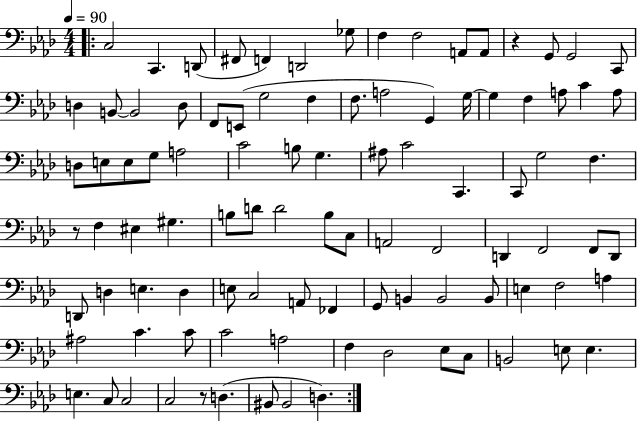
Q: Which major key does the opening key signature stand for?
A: Ab major